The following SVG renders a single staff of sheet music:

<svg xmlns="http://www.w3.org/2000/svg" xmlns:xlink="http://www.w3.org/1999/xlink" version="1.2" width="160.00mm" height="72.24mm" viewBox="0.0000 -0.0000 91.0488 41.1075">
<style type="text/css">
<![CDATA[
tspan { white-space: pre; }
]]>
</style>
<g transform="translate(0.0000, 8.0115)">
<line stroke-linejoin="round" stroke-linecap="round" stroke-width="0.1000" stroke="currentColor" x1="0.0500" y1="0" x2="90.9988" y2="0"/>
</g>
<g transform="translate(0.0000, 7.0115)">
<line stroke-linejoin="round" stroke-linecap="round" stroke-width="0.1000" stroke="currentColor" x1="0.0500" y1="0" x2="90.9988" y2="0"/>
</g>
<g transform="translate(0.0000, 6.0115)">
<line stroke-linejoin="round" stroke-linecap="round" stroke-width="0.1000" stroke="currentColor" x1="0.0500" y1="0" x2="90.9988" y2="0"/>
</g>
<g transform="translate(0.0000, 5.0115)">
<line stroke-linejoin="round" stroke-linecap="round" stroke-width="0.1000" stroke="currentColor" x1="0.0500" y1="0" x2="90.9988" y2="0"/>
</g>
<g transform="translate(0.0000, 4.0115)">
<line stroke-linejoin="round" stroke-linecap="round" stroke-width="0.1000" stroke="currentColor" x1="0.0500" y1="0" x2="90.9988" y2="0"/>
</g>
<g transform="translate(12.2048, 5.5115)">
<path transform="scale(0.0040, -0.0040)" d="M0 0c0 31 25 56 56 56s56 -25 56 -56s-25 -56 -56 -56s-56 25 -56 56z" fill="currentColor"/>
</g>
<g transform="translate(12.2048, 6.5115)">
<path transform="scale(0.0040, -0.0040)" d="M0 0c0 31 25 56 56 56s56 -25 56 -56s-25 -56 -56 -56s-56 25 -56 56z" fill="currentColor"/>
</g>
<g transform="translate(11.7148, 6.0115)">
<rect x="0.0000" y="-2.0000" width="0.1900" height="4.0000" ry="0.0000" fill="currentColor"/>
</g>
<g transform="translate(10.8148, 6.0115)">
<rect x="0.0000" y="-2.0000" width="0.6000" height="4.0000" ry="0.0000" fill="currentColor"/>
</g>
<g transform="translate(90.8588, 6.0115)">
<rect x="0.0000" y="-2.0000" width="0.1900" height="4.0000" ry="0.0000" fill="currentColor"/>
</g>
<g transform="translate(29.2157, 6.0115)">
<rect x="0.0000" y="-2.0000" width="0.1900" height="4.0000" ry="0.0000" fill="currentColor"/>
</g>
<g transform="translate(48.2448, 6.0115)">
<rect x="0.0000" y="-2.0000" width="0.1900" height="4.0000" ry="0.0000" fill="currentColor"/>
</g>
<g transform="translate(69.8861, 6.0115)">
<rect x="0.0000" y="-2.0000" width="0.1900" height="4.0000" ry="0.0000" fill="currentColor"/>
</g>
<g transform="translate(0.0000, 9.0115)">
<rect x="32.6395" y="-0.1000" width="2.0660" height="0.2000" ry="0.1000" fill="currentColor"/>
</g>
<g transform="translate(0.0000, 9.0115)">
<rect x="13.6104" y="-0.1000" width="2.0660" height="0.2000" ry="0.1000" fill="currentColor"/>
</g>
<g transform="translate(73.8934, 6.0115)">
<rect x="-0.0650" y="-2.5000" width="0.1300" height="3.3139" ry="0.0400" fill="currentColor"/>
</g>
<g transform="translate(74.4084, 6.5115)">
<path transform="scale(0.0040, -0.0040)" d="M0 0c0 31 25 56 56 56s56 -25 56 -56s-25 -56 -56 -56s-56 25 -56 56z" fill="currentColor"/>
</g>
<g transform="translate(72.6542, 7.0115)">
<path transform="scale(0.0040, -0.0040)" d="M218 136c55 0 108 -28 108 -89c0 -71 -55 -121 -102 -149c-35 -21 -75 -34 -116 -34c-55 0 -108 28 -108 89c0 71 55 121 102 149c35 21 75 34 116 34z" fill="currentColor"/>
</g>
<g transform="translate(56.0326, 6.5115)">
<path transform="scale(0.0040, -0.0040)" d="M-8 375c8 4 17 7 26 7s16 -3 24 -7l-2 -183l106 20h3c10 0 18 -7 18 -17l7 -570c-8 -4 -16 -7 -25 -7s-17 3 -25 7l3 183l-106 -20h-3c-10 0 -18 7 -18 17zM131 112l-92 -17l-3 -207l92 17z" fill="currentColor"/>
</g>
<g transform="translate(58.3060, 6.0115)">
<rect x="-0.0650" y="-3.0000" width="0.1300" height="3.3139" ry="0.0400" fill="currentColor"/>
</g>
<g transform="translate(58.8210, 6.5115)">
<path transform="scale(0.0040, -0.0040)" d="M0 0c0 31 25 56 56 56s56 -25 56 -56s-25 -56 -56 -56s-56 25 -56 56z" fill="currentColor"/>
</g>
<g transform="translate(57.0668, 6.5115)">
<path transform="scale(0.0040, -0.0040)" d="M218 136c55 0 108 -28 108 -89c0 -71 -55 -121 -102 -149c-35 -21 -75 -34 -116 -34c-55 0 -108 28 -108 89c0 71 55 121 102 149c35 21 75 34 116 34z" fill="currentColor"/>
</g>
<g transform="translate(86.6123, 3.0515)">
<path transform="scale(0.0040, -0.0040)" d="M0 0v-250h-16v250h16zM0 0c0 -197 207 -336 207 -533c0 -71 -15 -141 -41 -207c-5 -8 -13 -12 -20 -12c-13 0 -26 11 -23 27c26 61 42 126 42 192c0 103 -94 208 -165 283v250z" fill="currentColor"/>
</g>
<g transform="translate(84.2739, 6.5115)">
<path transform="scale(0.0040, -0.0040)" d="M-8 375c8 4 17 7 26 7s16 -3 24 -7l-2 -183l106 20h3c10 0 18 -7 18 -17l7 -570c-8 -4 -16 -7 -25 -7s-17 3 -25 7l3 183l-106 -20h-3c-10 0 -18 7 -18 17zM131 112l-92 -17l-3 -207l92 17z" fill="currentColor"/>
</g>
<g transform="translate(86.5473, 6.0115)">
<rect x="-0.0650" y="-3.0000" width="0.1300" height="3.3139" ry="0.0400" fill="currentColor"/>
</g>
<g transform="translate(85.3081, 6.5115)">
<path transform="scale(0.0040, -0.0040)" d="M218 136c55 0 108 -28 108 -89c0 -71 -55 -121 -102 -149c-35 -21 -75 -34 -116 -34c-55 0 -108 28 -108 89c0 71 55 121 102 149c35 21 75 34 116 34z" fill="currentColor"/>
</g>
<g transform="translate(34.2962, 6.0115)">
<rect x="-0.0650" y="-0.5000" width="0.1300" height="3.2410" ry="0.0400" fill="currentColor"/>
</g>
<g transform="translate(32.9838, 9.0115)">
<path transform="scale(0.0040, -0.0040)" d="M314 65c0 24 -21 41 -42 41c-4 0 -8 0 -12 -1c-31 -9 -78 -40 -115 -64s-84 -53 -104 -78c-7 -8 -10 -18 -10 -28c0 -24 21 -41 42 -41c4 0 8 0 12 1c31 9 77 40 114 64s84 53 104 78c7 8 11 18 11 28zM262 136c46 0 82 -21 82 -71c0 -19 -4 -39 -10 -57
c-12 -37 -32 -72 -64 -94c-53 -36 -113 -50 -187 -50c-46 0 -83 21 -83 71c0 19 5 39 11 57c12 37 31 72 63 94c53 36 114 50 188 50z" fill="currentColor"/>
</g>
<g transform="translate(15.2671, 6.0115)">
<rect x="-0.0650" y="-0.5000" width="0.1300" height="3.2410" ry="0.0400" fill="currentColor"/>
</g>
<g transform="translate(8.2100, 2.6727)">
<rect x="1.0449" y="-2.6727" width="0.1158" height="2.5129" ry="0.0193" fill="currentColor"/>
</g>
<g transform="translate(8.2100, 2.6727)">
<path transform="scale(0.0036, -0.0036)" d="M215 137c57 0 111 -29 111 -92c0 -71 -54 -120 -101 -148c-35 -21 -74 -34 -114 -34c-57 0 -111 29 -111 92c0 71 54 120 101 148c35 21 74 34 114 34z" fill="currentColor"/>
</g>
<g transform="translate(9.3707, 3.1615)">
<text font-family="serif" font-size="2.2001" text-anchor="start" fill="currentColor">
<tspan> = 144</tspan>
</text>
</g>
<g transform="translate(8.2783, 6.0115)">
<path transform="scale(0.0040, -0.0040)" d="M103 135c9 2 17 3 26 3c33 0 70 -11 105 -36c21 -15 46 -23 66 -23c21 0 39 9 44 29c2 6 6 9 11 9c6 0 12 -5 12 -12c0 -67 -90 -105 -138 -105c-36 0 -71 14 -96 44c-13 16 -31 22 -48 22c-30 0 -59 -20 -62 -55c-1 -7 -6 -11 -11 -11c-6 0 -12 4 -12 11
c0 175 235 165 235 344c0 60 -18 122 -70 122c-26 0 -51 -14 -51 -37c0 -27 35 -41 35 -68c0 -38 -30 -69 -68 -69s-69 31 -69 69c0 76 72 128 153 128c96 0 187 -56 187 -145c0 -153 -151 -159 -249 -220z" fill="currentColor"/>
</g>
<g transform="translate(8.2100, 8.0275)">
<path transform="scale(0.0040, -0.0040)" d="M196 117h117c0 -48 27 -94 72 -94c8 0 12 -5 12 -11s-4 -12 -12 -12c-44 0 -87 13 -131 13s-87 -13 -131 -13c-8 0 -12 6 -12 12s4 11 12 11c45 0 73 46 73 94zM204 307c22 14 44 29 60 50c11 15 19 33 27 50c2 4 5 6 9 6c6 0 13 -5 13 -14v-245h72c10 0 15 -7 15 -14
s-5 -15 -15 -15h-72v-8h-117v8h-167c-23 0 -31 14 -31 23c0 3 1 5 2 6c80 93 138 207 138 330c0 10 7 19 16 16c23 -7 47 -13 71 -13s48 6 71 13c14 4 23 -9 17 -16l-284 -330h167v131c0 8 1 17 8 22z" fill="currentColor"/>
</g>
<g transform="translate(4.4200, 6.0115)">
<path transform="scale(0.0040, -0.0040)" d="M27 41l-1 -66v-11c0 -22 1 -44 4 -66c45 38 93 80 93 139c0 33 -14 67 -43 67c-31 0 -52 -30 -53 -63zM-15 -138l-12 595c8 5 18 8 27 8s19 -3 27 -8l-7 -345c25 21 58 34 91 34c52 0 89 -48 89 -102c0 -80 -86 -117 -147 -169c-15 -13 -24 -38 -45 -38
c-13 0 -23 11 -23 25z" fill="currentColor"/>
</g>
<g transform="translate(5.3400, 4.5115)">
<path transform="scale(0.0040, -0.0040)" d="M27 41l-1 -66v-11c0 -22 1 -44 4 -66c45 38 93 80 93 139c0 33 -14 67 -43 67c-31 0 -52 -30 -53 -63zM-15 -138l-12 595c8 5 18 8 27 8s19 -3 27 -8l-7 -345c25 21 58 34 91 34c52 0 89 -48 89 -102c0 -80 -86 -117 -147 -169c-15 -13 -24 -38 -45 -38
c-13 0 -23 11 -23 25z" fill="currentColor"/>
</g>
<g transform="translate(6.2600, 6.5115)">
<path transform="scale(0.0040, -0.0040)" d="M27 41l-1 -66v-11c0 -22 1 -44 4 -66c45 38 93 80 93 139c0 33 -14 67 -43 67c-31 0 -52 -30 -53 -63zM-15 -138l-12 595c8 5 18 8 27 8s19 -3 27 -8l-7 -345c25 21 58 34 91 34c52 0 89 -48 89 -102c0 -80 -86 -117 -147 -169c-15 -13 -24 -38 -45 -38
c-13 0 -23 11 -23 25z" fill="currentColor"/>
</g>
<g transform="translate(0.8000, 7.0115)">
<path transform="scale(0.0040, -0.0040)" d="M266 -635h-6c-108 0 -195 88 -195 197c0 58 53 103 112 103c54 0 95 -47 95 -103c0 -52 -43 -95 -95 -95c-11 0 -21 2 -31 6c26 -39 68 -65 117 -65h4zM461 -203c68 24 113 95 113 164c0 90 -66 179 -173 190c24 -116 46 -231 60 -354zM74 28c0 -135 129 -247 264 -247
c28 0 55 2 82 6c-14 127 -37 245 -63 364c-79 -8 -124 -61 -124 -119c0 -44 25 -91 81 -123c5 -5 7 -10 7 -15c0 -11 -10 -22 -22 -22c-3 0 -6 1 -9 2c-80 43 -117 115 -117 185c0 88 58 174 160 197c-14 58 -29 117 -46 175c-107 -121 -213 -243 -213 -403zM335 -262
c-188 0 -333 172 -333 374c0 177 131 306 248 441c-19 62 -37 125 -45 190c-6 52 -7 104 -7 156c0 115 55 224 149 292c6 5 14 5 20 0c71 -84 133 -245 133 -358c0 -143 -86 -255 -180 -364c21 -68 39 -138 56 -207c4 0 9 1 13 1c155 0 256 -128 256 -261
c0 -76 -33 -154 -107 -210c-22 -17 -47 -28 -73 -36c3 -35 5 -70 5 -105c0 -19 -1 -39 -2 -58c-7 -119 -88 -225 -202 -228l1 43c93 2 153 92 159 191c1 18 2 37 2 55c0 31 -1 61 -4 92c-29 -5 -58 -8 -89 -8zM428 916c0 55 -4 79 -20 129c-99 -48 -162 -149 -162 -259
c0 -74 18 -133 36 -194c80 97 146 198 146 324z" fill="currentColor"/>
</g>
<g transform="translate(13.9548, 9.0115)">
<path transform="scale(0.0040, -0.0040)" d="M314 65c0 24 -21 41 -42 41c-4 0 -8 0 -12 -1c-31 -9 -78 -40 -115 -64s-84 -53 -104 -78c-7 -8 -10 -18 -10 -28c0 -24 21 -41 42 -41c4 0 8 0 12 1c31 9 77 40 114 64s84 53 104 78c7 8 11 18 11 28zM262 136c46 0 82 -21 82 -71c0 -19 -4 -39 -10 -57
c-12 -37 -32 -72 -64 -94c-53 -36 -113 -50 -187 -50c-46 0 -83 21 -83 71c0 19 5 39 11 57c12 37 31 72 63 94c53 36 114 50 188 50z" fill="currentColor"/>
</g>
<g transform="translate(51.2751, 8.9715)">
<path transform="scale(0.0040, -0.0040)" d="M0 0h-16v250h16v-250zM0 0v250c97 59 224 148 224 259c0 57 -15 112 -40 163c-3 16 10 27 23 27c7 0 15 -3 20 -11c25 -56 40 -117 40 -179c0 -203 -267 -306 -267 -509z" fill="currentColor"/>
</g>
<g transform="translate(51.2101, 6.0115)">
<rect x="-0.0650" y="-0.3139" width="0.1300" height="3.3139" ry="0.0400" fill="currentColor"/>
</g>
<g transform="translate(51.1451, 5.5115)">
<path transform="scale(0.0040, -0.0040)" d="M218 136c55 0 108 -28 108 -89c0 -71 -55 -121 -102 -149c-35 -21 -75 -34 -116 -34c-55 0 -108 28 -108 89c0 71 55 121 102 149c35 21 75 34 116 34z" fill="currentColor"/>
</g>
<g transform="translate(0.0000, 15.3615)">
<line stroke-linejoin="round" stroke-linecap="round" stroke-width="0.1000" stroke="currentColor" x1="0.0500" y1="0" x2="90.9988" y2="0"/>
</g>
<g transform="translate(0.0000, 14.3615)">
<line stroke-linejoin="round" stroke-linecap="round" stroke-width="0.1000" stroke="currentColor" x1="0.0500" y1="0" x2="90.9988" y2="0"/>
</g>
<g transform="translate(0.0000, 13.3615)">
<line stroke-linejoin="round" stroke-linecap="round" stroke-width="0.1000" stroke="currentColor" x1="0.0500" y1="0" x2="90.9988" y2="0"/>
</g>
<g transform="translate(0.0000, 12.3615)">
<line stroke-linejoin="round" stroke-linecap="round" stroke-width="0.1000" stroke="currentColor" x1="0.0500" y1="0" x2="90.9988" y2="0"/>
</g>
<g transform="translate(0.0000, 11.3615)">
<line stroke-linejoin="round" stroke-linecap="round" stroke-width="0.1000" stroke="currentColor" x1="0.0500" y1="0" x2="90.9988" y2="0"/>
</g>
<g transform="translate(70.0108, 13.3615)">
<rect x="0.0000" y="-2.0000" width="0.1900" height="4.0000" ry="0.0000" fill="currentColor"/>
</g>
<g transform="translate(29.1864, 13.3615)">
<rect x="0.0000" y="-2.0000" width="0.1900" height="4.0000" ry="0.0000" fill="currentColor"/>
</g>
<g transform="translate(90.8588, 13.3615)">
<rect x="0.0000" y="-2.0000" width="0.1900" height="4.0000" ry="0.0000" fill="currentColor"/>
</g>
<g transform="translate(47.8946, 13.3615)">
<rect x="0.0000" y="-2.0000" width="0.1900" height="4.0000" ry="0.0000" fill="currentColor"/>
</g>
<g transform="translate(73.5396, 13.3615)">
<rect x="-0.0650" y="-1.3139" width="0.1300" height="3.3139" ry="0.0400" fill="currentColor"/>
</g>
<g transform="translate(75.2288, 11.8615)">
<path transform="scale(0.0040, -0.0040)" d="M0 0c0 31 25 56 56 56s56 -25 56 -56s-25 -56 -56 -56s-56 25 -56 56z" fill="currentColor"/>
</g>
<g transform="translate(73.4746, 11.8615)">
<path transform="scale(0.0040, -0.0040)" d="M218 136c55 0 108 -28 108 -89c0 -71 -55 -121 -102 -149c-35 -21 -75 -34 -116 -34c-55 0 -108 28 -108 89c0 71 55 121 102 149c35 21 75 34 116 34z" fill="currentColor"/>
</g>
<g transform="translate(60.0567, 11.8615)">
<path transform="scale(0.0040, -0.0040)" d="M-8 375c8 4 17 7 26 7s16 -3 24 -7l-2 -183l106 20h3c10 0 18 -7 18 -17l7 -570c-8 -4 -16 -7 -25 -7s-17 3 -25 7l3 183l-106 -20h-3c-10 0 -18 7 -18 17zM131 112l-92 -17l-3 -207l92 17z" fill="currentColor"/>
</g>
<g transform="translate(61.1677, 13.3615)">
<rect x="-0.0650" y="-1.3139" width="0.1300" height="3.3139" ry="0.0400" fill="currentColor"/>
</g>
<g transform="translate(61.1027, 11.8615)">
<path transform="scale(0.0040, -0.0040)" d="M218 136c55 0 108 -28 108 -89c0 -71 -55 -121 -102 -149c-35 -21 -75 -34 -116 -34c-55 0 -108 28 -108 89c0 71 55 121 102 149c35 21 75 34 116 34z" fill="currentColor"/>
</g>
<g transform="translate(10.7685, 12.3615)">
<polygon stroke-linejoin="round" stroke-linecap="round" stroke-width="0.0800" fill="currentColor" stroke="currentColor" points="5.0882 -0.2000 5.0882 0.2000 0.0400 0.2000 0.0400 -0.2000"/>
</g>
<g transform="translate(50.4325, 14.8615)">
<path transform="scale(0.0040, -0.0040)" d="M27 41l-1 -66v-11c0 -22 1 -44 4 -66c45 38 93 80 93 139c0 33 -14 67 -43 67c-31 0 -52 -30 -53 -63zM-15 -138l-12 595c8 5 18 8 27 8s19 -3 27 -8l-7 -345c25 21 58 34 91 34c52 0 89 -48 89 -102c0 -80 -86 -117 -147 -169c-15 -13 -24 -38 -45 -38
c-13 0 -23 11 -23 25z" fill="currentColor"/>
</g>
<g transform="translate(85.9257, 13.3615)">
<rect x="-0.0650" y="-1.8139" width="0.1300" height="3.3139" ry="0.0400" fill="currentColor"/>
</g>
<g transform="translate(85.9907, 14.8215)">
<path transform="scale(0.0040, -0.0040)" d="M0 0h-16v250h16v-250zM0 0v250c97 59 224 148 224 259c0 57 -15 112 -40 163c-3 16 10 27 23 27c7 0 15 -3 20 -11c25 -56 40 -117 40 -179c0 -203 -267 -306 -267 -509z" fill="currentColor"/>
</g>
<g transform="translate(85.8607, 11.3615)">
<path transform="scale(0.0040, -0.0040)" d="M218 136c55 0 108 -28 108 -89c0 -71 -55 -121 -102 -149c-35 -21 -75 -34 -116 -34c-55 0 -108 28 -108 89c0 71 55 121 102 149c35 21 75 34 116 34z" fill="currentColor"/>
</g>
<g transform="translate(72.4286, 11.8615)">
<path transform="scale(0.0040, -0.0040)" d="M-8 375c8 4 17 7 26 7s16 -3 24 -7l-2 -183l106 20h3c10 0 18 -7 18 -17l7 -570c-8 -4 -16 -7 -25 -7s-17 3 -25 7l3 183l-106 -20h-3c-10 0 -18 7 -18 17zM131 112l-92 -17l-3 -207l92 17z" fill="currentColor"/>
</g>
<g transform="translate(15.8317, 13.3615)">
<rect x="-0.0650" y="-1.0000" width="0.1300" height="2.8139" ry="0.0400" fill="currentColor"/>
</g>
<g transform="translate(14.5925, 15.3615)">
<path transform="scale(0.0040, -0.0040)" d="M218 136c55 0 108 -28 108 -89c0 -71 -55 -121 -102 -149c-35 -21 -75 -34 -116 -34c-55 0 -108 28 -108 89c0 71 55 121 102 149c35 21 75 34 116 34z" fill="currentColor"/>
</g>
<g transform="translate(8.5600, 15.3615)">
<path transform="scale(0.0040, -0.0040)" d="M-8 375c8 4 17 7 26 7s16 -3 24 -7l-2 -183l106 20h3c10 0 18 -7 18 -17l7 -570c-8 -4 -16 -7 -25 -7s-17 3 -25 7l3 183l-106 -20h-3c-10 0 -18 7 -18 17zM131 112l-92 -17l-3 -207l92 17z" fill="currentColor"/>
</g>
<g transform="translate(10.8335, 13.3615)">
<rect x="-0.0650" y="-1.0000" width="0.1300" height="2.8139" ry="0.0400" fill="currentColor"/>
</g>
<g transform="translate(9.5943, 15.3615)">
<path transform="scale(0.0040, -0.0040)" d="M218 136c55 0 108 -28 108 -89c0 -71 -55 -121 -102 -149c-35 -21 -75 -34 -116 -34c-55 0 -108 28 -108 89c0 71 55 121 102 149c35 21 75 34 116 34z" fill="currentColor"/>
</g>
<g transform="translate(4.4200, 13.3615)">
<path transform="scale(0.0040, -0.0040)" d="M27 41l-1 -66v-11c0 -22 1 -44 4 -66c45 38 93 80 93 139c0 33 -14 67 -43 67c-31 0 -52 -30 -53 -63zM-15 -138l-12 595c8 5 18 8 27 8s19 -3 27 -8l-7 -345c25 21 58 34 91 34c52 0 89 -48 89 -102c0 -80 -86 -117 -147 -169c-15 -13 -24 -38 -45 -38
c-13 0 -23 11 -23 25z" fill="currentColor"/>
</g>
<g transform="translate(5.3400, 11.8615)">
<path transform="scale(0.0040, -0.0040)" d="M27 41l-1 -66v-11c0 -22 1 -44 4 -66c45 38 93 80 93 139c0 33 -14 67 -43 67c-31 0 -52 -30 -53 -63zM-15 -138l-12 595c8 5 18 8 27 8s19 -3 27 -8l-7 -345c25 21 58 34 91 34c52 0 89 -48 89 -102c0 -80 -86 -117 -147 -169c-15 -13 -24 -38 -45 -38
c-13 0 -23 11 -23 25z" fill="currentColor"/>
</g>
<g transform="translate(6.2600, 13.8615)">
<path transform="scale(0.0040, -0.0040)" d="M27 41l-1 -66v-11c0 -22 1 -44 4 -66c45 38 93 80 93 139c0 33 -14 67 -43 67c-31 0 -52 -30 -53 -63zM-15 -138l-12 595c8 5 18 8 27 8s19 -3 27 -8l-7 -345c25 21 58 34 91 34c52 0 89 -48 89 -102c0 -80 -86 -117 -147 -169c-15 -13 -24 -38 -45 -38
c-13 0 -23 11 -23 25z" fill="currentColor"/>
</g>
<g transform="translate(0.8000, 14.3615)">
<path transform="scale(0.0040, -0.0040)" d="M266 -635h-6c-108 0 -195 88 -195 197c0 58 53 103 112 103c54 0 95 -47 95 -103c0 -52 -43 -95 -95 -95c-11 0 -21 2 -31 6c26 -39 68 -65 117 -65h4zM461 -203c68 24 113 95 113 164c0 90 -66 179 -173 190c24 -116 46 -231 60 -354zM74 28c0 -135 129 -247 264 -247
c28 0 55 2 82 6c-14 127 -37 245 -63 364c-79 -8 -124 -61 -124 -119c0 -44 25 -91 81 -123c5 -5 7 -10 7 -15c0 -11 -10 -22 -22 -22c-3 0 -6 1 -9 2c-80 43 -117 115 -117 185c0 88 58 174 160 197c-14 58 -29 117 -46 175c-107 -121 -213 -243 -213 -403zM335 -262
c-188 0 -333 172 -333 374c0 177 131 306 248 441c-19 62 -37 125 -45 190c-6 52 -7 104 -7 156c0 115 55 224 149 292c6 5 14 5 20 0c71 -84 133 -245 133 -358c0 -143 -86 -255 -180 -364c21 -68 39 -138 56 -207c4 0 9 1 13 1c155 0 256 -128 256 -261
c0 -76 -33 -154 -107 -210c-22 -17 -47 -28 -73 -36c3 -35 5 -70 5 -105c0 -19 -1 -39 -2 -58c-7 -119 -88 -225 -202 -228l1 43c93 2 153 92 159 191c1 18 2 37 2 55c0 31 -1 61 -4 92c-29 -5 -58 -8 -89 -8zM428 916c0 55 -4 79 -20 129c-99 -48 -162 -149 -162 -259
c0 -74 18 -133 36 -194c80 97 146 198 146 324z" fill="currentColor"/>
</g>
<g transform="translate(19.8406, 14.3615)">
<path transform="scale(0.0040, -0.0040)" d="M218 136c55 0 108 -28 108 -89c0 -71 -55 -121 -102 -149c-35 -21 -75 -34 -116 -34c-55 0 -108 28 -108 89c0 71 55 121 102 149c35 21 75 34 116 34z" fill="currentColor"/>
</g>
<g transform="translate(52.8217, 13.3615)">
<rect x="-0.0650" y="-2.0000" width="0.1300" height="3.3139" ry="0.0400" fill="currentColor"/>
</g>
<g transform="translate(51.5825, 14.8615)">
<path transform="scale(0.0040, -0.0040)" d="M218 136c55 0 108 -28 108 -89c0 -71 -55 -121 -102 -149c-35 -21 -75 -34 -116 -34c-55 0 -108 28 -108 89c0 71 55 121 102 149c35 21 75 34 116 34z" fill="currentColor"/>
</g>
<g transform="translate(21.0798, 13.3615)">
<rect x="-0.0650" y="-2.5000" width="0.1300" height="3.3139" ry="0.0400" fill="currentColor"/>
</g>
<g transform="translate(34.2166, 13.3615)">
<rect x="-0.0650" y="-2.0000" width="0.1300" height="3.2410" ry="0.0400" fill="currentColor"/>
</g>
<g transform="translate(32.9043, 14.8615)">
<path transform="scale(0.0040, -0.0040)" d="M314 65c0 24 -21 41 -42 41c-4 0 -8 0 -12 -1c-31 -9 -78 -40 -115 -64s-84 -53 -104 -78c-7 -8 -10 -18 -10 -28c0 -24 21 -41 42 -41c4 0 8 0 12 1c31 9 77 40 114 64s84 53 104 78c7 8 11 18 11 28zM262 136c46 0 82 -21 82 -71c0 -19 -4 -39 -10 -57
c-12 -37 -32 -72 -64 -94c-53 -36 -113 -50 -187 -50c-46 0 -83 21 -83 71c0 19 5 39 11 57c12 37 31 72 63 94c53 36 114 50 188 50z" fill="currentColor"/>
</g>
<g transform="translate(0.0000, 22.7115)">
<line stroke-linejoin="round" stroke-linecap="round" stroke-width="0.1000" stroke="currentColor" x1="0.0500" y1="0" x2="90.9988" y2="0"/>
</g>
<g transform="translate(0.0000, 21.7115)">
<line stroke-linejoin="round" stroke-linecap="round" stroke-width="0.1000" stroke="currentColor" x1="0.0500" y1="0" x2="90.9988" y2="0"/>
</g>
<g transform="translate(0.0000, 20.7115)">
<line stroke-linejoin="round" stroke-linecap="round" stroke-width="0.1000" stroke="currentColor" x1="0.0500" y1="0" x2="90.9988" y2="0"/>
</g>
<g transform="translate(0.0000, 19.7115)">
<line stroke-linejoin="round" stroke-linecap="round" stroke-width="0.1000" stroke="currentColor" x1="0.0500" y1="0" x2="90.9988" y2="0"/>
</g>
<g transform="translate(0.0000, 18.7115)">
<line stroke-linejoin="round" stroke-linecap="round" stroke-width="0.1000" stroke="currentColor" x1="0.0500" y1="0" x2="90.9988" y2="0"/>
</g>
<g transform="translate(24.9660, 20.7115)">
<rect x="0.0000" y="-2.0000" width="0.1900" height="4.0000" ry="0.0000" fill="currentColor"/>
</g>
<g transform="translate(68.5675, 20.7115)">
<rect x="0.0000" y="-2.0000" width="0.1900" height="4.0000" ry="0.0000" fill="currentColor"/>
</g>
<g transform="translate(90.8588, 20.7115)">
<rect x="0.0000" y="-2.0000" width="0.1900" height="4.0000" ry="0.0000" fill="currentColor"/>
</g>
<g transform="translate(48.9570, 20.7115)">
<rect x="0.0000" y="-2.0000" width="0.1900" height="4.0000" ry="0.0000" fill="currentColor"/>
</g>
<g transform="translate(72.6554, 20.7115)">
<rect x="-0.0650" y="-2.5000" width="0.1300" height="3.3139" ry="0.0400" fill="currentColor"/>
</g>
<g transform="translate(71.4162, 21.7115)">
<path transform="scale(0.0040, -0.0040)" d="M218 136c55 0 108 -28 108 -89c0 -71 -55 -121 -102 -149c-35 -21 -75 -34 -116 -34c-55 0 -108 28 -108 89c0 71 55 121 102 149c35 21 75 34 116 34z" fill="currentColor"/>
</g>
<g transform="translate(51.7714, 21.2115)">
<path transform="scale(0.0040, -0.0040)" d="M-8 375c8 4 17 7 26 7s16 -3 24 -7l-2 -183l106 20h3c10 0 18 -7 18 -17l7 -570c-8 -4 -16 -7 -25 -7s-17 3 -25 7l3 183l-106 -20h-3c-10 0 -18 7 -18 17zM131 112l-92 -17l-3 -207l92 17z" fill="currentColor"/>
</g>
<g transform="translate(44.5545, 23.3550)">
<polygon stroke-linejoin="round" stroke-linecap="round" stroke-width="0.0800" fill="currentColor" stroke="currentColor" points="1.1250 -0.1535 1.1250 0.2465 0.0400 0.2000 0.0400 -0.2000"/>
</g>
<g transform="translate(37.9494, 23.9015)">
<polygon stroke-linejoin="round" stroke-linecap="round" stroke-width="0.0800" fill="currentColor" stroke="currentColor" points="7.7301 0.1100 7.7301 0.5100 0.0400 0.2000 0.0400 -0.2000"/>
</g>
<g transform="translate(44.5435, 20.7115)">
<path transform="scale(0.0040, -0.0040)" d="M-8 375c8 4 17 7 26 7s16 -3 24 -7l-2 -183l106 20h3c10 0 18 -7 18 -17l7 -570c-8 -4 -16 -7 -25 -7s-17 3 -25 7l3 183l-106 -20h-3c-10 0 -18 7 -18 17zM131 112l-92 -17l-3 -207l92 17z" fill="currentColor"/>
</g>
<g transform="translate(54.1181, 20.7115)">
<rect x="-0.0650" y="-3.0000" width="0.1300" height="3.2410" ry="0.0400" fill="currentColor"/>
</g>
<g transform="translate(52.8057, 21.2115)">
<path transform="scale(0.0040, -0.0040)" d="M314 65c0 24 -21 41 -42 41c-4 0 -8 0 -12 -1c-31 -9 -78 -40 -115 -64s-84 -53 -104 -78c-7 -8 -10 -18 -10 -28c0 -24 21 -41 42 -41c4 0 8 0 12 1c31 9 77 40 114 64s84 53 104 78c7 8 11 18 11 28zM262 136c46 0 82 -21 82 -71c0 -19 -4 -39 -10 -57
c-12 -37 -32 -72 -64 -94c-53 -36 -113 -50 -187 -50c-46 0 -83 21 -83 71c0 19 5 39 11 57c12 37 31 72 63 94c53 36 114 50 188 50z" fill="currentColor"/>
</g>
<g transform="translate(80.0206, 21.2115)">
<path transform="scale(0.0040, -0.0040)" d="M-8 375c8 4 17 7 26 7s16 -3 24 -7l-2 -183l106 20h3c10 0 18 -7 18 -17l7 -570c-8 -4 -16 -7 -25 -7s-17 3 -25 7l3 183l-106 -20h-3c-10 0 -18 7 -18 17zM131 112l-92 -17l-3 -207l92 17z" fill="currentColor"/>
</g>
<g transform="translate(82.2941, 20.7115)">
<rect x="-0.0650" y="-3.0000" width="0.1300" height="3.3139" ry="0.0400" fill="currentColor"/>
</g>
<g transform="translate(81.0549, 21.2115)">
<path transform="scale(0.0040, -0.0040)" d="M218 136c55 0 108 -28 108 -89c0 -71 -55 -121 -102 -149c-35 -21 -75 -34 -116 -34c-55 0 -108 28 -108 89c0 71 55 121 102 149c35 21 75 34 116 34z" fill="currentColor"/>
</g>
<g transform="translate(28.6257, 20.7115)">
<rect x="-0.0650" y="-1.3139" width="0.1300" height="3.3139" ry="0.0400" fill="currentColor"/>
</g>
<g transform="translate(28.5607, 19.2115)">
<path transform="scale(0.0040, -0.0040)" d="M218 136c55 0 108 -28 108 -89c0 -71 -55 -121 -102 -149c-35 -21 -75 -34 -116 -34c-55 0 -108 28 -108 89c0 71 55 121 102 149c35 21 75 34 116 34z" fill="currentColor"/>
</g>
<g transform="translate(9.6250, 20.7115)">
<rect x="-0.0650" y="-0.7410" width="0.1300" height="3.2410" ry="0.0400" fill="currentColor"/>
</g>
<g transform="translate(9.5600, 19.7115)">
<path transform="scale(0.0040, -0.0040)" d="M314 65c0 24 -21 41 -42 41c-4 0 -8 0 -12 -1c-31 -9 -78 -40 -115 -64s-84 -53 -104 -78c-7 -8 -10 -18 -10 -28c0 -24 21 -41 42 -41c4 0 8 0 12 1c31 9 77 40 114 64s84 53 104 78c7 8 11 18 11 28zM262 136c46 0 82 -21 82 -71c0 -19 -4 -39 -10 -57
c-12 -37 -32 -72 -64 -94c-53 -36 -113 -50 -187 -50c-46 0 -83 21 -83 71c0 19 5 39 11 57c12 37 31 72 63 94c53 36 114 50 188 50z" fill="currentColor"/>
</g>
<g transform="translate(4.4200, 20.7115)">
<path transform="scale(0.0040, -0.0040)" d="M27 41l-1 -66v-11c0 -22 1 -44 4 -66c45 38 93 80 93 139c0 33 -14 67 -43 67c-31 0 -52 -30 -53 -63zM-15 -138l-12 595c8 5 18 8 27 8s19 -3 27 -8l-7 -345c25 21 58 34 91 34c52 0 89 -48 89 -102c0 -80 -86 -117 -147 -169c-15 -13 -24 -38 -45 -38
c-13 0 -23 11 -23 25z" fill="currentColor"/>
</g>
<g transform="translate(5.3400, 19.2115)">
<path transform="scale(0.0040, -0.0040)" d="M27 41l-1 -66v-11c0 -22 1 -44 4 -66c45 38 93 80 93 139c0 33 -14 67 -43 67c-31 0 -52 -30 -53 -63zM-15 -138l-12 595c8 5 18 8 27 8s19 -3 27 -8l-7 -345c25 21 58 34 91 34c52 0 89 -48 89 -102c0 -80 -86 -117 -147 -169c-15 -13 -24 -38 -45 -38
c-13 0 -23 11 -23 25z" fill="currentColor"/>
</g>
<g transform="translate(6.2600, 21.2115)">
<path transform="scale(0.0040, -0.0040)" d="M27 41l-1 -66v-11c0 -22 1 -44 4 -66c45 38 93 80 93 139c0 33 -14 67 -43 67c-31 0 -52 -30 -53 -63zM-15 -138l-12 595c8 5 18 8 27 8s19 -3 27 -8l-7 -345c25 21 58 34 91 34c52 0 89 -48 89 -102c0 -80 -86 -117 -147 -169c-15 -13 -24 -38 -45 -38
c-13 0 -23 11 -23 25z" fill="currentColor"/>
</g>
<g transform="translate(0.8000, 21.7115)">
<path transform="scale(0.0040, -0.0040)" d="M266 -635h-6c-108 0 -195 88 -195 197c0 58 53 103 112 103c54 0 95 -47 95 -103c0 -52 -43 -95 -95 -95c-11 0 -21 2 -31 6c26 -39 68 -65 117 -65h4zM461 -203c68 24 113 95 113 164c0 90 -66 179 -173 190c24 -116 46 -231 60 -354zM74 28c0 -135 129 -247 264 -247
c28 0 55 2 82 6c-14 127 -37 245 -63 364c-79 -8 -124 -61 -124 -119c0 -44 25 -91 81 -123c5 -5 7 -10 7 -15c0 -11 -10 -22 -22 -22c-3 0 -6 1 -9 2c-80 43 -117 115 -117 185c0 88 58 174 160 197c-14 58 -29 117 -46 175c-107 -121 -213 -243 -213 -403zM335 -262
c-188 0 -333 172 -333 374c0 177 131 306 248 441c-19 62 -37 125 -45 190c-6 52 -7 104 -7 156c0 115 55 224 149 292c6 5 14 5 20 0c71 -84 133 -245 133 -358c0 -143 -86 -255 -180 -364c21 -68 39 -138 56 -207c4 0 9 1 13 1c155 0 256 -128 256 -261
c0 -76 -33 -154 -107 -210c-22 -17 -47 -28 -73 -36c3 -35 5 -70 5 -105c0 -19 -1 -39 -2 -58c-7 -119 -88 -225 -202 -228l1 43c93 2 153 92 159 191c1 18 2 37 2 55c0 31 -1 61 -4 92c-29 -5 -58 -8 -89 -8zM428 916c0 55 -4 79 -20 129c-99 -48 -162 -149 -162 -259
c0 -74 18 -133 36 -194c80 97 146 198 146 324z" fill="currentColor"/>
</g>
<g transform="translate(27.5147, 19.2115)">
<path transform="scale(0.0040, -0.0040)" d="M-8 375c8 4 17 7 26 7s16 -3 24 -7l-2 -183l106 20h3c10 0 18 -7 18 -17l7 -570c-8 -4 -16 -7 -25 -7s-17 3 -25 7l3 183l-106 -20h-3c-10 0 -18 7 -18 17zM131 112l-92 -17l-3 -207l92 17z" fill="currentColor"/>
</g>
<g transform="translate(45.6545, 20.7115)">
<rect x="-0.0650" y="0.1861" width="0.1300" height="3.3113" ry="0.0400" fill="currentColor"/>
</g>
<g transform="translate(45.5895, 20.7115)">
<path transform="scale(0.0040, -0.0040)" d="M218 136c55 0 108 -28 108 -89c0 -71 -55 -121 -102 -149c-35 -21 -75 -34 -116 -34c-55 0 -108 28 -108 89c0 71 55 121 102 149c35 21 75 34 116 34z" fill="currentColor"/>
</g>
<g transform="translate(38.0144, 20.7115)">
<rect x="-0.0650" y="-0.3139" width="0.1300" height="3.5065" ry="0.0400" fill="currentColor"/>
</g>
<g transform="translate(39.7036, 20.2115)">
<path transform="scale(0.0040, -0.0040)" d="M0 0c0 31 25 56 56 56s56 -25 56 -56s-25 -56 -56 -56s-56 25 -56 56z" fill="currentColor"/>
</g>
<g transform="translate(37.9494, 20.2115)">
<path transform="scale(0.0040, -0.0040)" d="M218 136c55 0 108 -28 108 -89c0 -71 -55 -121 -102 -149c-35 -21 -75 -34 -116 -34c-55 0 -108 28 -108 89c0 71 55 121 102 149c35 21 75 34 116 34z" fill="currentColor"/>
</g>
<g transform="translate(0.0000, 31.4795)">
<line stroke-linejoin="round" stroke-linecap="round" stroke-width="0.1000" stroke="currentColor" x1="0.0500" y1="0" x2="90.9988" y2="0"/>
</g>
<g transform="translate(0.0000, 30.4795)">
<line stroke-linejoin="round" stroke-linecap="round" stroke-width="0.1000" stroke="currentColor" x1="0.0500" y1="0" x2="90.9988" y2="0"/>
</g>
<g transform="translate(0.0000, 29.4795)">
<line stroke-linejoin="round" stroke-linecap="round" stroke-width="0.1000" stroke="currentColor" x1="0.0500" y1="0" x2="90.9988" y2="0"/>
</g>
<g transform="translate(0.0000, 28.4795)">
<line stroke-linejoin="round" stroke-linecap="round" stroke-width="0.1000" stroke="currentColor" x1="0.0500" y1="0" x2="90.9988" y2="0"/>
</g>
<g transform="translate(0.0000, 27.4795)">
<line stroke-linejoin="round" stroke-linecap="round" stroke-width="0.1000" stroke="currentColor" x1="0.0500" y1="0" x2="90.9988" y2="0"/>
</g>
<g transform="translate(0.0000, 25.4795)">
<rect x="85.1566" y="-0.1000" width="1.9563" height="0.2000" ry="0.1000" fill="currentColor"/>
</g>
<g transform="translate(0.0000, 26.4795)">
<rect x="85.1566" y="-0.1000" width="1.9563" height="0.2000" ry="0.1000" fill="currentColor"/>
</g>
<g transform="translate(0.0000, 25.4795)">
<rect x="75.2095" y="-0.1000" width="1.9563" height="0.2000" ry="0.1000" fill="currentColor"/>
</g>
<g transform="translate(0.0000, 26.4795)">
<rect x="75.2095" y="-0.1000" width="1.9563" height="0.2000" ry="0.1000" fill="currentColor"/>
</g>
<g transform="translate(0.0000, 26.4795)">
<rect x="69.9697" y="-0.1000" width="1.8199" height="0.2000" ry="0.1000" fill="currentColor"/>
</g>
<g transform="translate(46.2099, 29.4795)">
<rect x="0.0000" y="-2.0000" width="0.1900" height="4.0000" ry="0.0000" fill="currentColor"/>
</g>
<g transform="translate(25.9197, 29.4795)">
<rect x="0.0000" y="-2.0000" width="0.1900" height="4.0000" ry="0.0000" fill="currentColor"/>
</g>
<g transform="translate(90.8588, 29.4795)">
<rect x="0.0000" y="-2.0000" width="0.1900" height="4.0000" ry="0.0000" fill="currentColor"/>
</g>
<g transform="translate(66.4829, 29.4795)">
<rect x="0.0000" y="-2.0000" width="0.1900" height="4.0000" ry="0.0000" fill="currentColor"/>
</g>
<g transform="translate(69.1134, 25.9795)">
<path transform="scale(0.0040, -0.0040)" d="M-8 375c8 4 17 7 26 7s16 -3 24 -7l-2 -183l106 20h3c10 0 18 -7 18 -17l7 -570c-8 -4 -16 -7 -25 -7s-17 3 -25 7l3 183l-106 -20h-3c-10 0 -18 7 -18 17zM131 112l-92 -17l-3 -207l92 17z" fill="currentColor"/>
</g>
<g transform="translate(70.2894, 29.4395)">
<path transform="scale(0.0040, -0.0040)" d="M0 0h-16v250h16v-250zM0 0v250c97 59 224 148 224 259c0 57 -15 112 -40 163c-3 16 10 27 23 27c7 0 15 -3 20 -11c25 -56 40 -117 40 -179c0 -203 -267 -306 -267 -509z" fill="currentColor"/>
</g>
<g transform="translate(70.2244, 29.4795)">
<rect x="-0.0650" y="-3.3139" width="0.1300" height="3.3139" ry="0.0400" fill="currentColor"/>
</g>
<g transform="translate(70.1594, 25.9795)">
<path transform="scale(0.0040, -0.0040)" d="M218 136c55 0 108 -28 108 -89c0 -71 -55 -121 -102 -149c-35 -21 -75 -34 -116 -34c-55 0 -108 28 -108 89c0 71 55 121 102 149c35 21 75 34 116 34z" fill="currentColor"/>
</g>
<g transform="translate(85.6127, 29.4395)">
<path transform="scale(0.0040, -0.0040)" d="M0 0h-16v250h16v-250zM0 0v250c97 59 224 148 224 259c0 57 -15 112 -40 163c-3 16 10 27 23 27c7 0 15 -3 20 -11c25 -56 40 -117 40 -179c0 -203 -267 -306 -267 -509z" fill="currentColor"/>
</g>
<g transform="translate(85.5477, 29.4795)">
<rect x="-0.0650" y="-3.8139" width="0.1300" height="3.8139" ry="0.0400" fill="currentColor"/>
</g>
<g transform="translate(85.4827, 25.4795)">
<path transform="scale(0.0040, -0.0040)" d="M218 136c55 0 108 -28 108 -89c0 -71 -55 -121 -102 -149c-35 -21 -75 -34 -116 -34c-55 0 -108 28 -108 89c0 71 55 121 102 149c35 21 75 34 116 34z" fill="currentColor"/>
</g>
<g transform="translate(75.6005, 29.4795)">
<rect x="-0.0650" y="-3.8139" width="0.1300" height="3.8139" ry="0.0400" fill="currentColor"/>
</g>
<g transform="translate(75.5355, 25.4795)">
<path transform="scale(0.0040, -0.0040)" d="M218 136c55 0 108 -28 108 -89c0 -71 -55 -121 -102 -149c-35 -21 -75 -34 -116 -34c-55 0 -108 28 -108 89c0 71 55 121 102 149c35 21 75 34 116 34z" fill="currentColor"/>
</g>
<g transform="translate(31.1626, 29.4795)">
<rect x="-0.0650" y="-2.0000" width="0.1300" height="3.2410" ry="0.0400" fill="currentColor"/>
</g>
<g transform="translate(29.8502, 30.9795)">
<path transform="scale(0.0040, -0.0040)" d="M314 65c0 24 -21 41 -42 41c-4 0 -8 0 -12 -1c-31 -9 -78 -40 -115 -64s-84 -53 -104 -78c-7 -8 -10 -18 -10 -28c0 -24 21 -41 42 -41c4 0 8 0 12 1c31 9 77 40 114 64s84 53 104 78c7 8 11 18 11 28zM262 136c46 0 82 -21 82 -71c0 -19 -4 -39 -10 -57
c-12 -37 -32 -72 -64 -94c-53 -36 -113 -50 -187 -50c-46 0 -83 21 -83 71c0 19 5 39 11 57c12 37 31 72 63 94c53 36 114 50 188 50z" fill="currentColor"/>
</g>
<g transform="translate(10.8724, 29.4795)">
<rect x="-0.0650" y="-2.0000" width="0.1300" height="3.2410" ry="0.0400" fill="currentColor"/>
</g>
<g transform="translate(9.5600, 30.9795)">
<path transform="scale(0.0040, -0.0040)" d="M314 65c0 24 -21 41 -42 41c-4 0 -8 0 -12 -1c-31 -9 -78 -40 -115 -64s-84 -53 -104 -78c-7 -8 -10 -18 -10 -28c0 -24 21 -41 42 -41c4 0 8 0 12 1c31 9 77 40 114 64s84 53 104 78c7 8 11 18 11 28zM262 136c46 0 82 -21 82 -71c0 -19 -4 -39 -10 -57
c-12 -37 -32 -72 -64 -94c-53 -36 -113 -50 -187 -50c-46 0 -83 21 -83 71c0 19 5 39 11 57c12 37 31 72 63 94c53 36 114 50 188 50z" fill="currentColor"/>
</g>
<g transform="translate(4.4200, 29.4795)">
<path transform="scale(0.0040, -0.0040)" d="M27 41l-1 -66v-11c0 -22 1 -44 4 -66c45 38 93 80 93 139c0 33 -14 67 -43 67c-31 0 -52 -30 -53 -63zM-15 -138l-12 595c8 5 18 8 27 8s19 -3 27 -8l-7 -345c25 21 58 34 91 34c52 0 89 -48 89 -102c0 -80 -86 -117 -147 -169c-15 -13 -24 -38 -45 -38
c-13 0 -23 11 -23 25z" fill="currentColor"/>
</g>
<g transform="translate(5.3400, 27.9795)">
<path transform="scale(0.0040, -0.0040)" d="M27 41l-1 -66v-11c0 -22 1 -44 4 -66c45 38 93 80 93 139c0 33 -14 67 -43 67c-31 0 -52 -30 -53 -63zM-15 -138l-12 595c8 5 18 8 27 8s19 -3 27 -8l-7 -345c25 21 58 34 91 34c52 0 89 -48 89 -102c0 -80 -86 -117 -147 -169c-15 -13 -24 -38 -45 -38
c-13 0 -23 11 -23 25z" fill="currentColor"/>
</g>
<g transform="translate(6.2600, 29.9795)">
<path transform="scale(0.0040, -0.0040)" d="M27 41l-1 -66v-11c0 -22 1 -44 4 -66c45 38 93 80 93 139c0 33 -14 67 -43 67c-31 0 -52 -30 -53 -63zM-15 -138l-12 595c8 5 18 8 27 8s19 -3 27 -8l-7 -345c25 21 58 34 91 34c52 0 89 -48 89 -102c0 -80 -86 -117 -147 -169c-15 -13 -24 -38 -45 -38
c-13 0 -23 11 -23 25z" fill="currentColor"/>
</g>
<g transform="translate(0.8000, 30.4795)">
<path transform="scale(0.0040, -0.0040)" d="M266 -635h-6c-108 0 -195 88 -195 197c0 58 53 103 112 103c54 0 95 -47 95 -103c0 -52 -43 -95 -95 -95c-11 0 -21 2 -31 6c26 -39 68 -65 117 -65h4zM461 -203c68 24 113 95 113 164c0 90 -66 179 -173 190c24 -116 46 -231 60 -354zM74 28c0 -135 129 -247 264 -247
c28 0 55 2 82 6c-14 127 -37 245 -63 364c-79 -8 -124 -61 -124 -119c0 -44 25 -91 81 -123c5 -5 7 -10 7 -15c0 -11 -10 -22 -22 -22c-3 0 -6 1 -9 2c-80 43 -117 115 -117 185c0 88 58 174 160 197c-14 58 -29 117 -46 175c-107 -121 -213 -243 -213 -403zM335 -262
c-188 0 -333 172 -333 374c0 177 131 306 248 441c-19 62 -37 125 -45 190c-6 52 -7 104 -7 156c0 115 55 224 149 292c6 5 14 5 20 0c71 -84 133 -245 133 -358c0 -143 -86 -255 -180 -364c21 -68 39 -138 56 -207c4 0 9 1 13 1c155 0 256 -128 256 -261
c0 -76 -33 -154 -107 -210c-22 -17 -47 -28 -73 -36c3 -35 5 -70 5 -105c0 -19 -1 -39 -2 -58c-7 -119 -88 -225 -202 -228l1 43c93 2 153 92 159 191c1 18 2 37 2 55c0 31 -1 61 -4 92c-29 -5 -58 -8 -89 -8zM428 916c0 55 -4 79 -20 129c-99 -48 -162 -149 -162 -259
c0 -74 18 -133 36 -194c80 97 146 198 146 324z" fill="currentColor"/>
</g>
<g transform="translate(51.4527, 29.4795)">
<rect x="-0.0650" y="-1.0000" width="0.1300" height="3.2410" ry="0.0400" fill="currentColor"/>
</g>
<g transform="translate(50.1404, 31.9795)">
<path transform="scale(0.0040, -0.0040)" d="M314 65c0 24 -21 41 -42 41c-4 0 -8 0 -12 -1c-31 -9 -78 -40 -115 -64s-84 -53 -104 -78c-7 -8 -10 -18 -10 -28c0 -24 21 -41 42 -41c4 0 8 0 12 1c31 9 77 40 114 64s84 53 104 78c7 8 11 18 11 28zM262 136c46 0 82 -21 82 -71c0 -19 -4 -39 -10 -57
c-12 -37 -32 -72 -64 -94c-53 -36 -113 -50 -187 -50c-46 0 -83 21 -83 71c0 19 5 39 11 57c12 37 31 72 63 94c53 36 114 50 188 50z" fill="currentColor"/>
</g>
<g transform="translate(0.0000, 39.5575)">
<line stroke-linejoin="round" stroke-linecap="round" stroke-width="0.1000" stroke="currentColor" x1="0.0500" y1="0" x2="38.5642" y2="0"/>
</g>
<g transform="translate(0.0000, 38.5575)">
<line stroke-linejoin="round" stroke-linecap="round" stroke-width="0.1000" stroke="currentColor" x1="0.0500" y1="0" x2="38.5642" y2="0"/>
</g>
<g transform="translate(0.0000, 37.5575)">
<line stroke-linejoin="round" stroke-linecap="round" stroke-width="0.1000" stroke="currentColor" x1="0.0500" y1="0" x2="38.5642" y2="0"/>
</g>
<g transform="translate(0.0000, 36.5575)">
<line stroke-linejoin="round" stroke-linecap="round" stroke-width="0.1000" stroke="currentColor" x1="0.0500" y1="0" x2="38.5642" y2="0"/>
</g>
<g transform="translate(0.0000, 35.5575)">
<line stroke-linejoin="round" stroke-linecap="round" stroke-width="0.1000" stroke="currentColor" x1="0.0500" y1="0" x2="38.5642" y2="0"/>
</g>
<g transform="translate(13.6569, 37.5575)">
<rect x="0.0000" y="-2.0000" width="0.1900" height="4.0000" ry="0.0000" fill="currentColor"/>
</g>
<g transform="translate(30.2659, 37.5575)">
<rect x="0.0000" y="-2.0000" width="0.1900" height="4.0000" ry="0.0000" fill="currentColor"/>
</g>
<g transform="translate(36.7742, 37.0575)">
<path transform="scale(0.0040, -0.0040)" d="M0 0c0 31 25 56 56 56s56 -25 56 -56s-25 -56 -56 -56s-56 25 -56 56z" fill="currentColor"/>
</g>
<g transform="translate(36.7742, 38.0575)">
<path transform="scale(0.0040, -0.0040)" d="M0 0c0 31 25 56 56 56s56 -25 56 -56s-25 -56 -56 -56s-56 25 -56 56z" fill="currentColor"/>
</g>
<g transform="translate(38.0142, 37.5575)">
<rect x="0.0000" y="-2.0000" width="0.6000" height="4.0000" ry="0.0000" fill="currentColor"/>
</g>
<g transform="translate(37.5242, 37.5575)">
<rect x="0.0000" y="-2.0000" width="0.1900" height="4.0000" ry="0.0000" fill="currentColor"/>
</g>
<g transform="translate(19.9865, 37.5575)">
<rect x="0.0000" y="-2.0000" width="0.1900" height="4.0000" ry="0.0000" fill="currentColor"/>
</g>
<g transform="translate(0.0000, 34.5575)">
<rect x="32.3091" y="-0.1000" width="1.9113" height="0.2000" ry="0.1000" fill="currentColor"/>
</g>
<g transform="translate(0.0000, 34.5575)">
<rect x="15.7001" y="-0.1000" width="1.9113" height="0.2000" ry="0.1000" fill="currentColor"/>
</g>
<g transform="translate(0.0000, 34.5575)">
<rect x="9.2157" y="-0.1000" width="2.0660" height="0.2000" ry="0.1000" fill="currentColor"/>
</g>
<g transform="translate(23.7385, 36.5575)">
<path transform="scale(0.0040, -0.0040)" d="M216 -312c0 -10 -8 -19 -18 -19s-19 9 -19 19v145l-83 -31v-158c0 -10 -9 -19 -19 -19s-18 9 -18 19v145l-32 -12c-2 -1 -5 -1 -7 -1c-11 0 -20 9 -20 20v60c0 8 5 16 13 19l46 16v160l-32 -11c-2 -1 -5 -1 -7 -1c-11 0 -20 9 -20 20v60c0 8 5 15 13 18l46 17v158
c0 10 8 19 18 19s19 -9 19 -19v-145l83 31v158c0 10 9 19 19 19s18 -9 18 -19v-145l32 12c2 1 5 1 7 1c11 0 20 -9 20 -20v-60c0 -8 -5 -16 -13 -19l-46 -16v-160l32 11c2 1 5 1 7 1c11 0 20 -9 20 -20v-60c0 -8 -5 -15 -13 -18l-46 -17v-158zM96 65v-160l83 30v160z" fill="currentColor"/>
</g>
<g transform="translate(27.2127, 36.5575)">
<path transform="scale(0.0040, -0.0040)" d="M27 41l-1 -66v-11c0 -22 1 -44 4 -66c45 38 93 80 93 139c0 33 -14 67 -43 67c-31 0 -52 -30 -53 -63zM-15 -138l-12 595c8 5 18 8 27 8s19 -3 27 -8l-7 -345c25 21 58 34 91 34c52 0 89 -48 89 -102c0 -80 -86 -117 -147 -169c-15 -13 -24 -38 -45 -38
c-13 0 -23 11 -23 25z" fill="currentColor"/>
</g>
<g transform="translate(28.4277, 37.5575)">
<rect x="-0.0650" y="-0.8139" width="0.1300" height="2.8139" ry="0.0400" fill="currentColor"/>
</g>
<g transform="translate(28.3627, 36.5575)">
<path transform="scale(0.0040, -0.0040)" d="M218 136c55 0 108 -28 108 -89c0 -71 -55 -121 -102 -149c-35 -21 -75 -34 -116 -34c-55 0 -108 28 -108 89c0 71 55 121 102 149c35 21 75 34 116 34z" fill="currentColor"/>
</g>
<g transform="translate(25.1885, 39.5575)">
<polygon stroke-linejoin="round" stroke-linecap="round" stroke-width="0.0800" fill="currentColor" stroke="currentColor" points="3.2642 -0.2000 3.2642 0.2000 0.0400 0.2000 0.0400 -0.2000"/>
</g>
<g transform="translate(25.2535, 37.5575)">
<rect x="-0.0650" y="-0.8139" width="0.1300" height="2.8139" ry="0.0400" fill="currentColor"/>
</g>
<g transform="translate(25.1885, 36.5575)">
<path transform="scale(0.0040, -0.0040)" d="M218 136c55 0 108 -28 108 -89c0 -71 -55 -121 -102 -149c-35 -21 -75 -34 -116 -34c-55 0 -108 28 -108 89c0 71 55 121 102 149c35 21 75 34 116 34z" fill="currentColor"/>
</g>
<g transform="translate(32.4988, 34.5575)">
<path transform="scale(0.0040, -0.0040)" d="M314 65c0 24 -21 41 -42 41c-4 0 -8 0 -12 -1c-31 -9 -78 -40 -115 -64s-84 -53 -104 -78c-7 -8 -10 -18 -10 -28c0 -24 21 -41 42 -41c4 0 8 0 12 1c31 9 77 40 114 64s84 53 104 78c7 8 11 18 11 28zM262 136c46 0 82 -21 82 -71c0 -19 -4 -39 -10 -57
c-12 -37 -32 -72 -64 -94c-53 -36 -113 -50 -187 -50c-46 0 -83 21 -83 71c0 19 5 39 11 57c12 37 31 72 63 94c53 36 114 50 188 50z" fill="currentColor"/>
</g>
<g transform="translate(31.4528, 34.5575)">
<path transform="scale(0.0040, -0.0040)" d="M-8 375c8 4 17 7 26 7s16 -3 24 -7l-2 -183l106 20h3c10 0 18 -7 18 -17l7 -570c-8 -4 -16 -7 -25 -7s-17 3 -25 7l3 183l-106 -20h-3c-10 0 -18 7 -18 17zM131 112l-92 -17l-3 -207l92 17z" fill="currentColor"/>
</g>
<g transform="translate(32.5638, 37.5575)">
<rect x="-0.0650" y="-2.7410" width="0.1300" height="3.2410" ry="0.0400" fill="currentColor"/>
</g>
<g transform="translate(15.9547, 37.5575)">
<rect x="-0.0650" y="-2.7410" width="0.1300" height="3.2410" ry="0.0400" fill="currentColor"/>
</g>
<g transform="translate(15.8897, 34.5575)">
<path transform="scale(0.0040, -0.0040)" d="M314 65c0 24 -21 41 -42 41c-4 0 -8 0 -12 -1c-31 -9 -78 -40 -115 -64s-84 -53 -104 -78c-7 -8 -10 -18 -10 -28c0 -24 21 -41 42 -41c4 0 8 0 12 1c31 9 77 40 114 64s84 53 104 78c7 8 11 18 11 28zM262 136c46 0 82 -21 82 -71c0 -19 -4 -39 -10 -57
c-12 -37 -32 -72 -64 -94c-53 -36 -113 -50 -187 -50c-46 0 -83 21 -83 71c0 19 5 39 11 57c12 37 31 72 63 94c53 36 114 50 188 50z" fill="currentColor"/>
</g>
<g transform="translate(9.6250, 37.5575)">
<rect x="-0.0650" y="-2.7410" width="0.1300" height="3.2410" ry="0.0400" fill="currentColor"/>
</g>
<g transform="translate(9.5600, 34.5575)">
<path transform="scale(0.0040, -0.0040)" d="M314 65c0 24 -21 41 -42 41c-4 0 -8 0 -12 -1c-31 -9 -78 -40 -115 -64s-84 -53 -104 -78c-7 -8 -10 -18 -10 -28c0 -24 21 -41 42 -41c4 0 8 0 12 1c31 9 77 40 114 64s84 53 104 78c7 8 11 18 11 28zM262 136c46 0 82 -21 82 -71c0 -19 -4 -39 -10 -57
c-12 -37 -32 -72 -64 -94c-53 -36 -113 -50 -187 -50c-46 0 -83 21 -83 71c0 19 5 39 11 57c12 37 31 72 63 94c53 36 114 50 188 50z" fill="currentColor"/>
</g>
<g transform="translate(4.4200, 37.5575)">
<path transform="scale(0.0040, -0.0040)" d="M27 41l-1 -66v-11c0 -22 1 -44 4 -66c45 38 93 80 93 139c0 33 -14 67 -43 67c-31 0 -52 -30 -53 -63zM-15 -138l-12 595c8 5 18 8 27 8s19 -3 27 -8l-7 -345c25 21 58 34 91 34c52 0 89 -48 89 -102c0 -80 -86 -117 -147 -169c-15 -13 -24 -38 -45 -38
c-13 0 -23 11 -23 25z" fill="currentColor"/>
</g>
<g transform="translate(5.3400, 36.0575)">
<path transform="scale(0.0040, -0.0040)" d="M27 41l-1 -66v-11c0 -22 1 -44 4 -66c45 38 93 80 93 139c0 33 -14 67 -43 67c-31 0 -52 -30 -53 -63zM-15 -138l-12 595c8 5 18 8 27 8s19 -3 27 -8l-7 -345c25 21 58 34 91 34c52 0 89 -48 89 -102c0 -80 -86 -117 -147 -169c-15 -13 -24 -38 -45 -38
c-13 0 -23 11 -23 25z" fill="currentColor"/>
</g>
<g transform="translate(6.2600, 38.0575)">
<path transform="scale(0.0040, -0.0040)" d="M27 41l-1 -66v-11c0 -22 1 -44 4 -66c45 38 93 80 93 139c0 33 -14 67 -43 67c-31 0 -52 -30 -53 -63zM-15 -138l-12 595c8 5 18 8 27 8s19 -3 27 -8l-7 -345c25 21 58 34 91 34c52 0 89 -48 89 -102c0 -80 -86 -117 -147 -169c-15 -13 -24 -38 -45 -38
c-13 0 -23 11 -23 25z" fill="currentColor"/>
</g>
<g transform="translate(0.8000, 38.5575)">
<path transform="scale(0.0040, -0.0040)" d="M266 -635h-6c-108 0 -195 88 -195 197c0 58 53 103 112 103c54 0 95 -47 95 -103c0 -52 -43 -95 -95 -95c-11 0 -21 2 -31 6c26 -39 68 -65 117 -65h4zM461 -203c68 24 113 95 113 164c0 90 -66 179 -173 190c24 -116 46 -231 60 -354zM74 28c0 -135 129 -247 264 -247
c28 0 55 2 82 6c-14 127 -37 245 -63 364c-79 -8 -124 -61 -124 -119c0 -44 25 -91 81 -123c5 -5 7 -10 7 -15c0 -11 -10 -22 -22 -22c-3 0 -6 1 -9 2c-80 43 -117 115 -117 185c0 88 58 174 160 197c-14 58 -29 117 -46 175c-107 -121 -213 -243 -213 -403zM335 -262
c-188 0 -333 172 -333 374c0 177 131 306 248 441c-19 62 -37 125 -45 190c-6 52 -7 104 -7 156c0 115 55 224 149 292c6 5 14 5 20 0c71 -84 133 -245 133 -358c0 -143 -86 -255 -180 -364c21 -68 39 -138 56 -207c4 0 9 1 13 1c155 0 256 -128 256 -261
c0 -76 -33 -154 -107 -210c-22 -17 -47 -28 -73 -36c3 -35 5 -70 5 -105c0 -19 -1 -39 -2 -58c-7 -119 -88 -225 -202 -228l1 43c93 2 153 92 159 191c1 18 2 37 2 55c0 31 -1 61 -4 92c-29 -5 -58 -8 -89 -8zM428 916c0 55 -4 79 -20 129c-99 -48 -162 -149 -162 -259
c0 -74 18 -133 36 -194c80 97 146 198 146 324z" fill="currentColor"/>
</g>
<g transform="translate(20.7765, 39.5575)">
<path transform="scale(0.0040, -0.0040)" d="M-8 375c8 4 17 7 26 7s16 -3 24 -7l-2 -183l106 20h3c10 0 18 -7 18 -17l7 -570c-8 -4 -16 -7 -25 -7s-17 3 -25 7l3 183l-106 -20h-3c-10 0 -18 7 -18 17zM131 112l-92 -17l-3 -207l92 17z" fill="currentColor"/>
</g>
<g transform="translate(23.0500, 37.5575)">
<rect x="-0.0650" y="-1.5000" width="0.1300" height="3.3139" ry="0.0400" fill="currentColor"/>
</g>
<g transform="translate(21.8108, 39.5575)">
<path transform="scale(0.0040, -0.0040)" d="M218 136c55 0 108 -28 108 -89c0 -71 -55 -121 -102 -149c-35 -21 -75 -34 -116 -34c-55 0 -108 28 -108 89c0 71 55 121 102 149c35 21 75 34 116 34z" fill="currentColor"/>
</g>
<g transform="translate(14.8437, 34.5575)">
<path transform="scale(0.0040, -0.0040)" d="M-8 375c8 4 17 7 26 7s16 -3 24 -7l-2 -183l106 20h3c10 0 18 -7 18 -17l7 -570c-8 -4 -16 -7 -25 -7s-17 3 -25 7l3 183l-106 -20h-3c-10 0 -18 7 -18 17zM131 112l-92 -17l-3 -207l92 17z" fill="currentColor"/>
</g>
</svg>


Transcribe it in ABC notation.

X:1
T:
M:2/4
L:1/8
Q:1/4=144
K:Eb
|: C4 | C4 | c =A3 | G3 =A |
=E =E G2 | F4 | _F2 =e2 | =e3 f |
d4 | =e2 c3/2 =B/2 | =A4 | G2 =A2 |
F4 | F4 | D4 | =b c'2 c' |
a4 | =a4 | =E2 ^d _d | =a4 :|